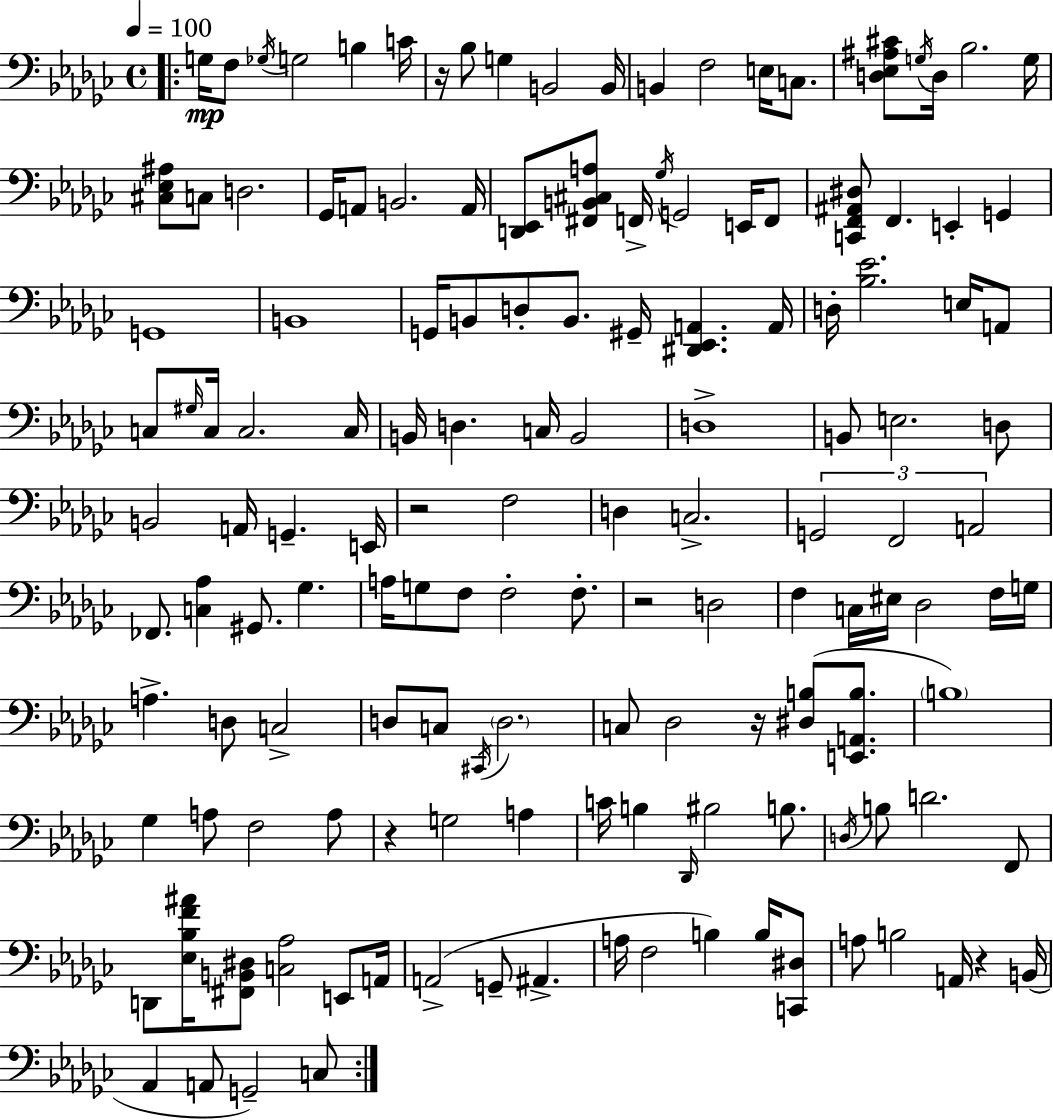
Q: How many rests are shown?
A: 6